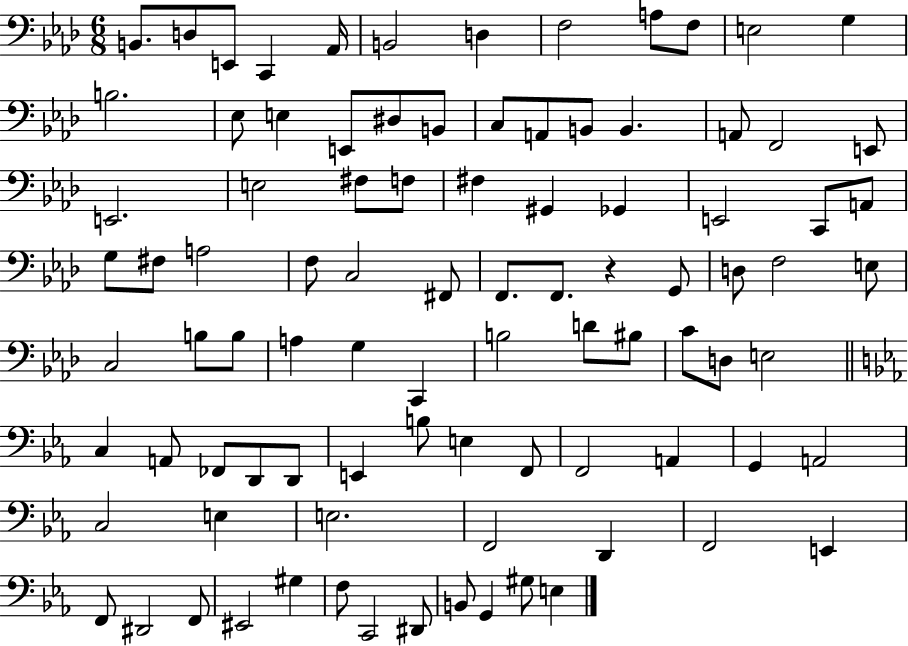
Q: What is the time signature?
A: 6/8